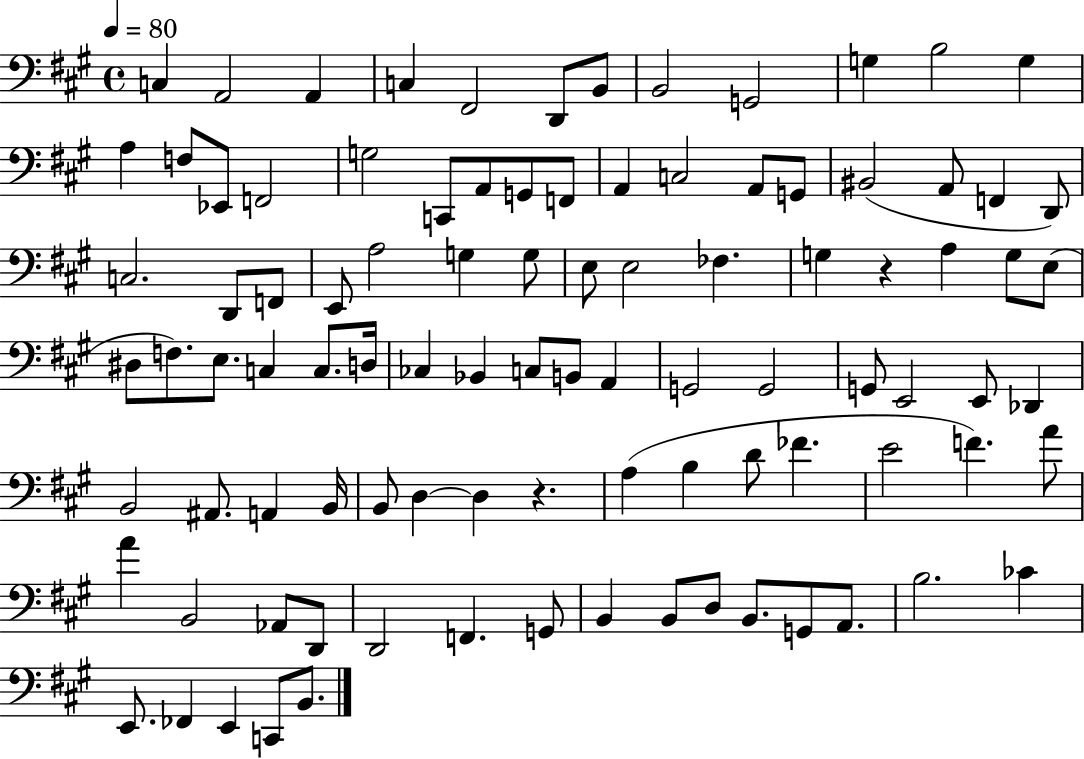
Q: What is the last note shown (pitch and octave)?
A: B2